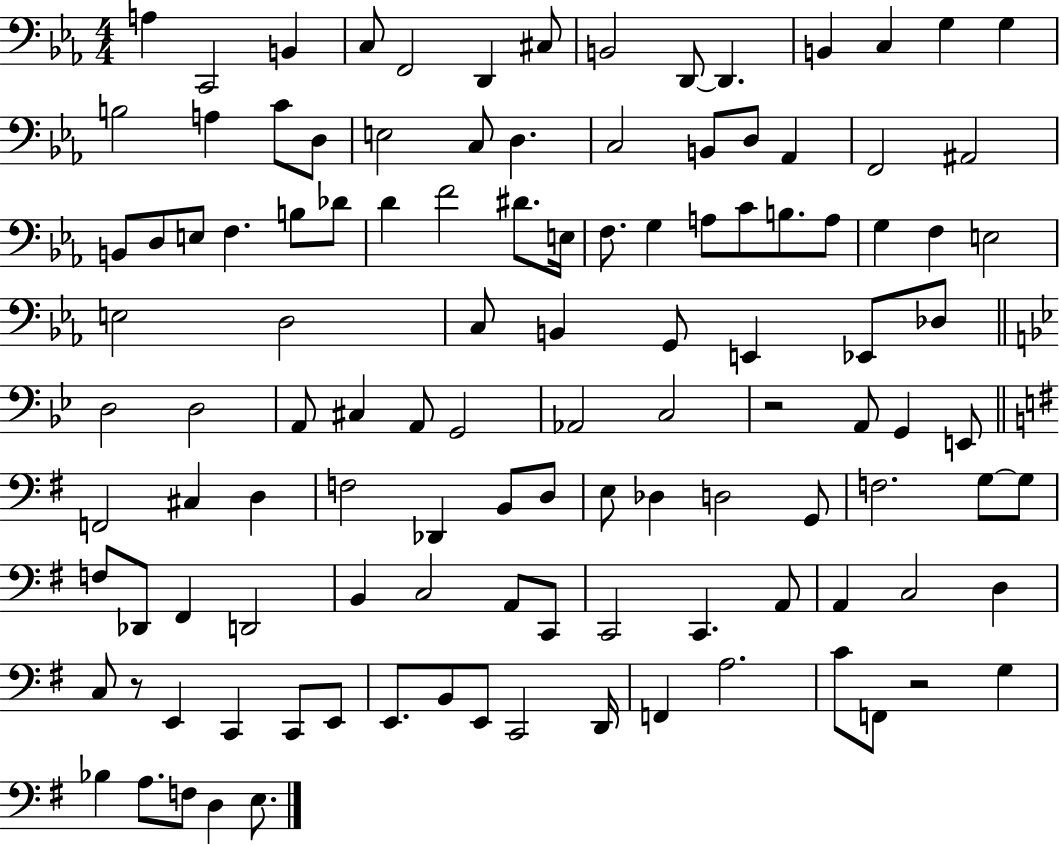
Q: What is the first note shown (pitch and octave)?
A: A3